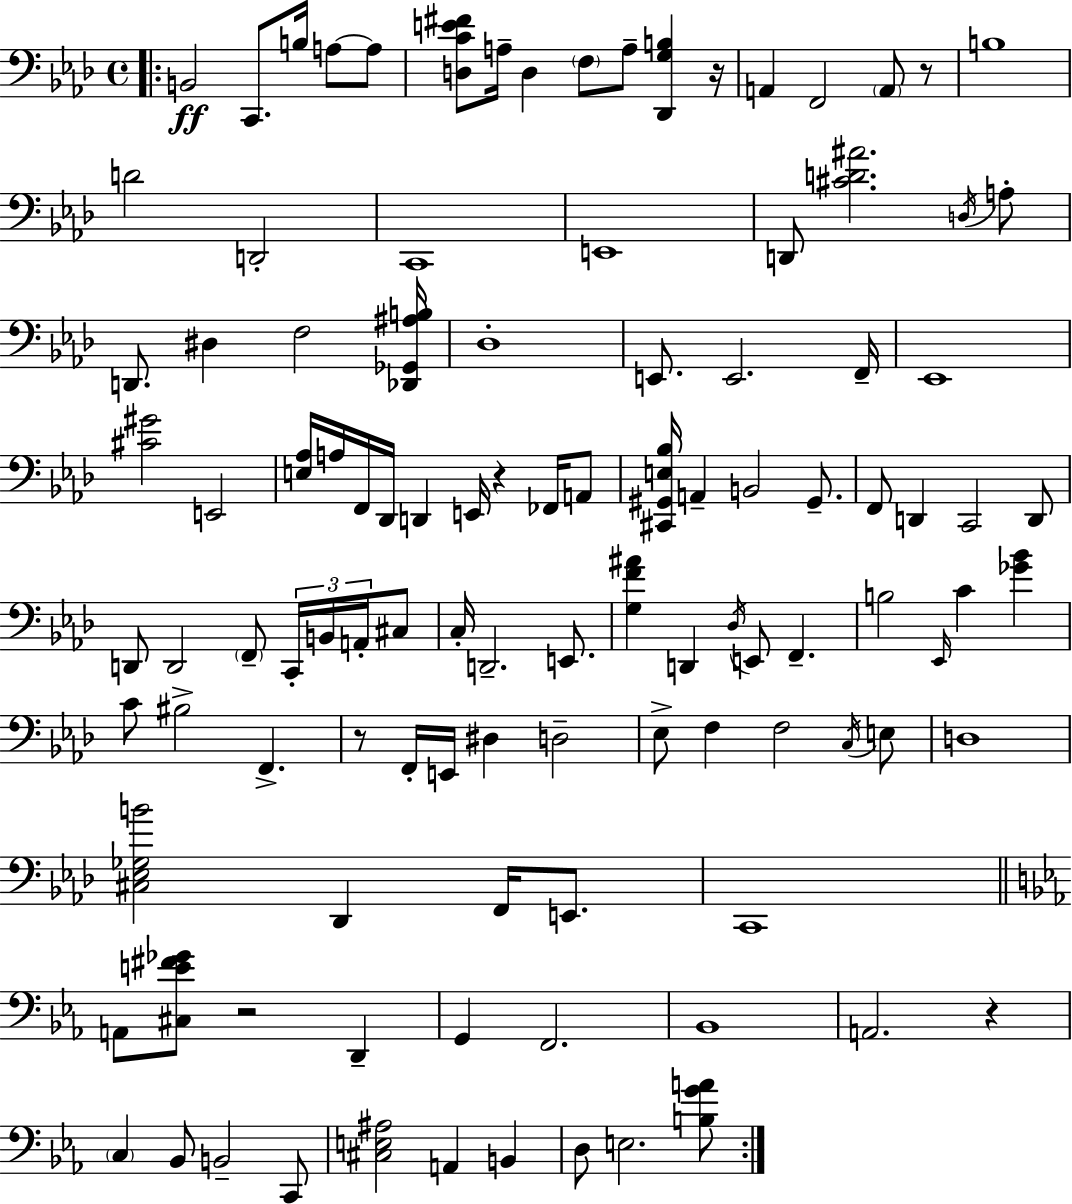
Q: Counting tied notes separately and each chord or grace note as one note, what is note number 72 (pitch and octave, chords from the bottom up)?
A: F2